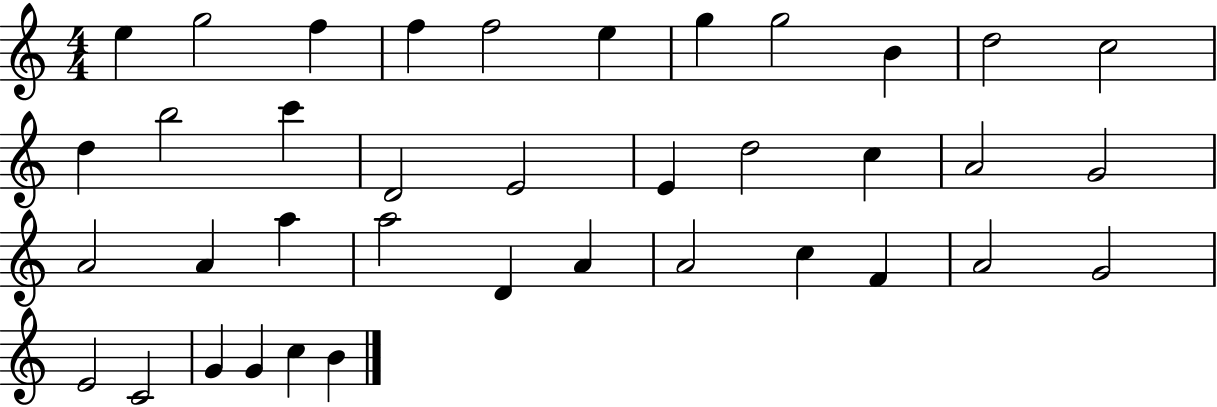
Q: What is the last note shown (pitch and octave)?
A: B4